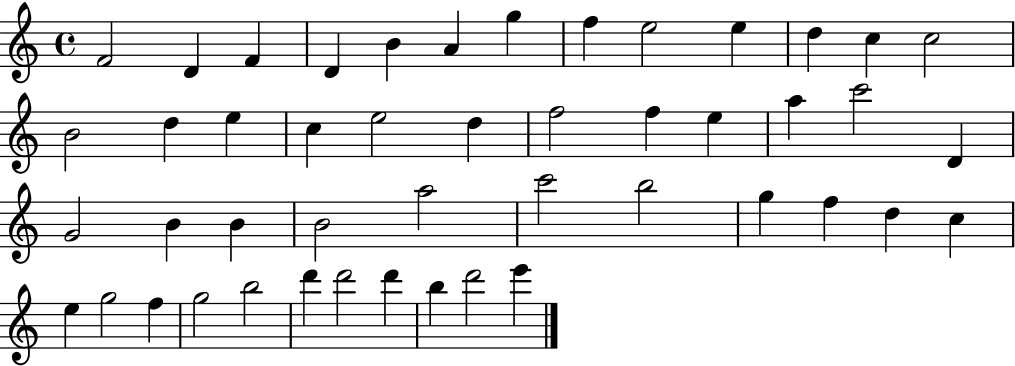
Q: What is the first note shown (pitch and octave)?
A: F4